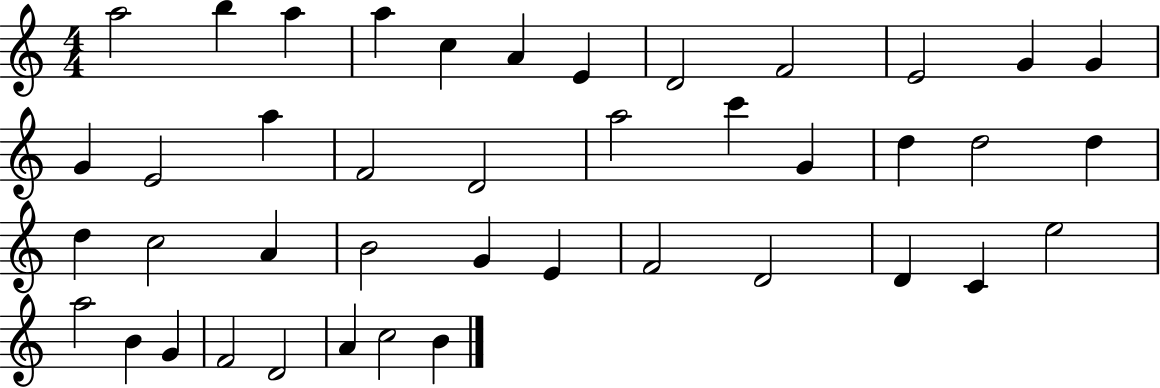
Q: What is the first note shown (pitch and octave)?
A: A5